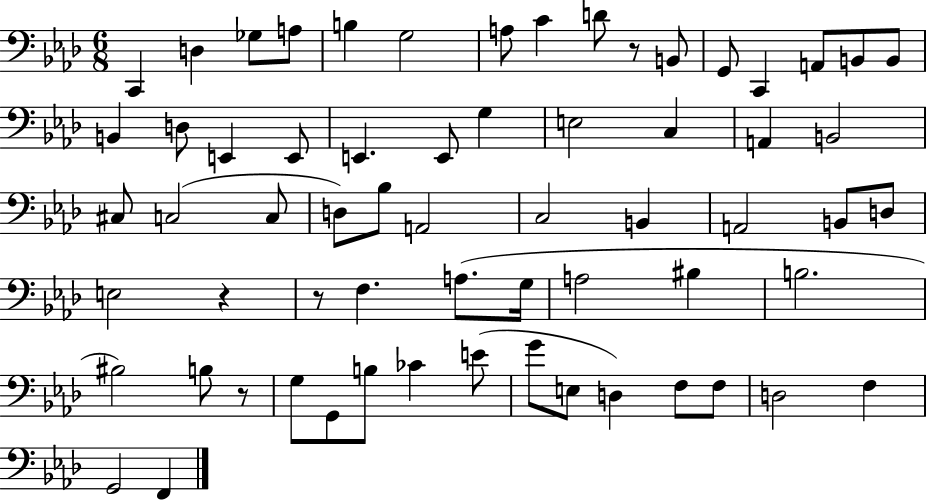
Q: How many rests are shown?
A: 4